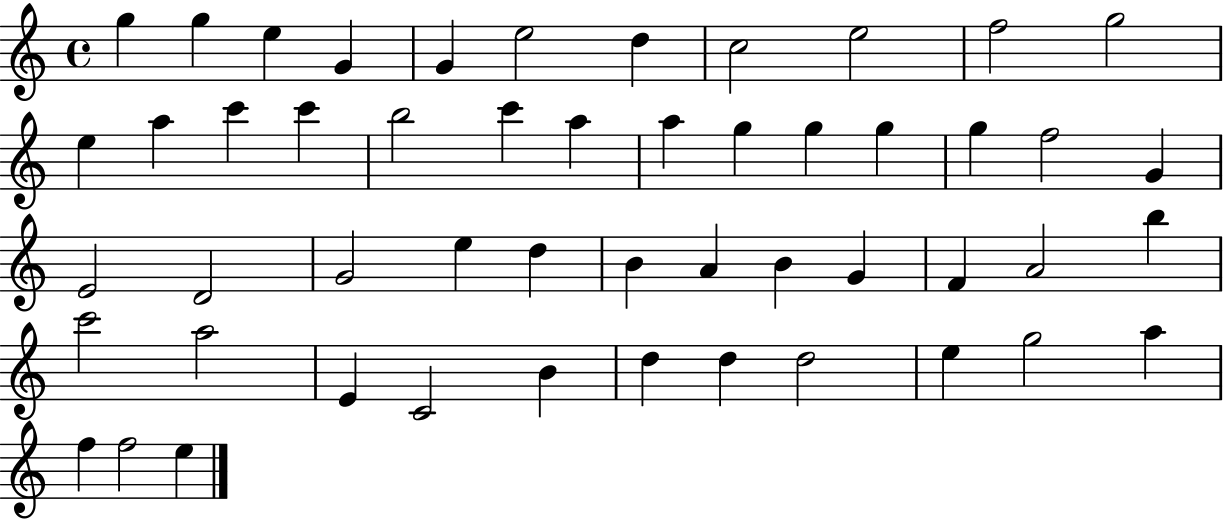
{
  \clef treble
  \time 4/4
  \defaultTimeSignature
  \key c \major
  g''4 g''4 e''4 g'4 | g'4 e''2 d''4 | c''2 e''2 | f''2 g''2 | \break e''4 a''4 c'''4 c'''4 | b''2 c'''4 a''4 | a''4 g''4 g''4 g''4 | g''4 f''2 g'4 | \break e'2 d'2 | g'2 e''4 d''4 | b'4 a'4 b'4 g'4 | f'4 a'2 b''4 | \break c'''2 a''2 | e'4 c'2 b'4 | d''4 d''4 d''2 | e''4 g''2 a''4 | \break f''4 f''2 e''4 | \bar "|."
}